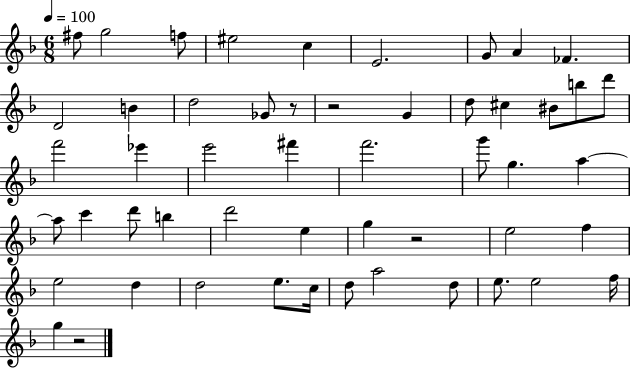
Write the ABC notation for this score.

X:1
T:
M:6/8
L:1/8
Q:1/4=100
K:F
^f g4 =f | ^e4 c2 | E6 | G A2 _F3 |
D4 =B2 | d4 _G z | z4 G2 | d ^c2 ^B =b d' |
f'4 _e'2 | e'4 ^f'2 | f'6 | g' g3 a2- |
a c'2 d' =b2 | d'4 e2 | g2 z4 | e4 f2 |
e4 d2 | d4 e3/2 c/2 | d a4 d | e3/2 e4 f/2 |
g2 z4 |]